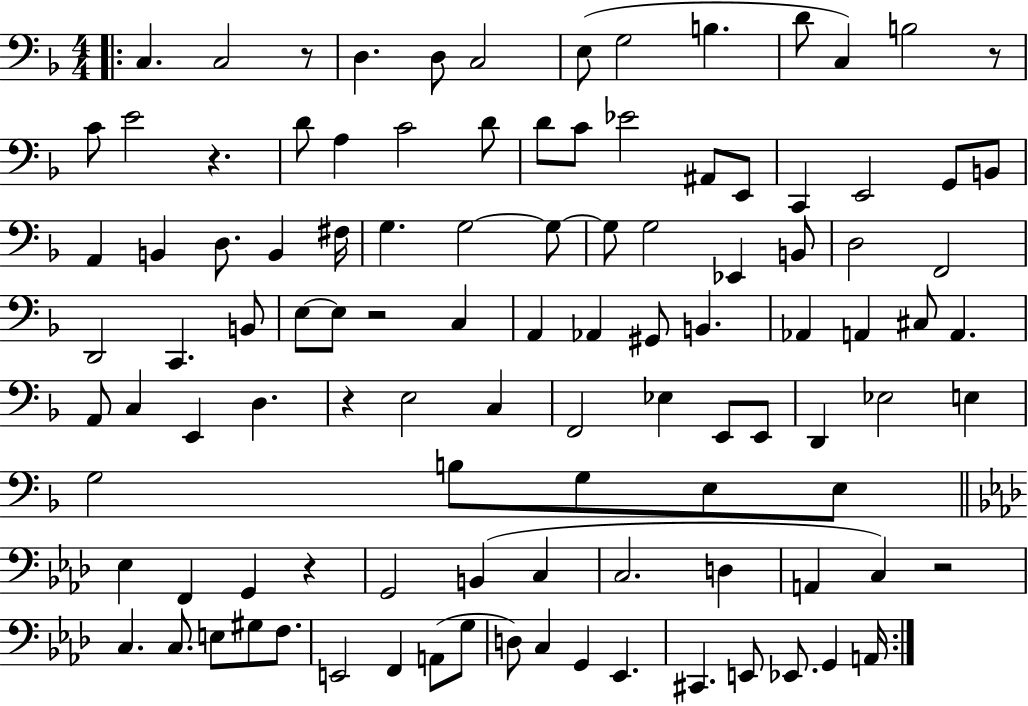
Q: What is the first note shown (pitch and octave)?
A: C3